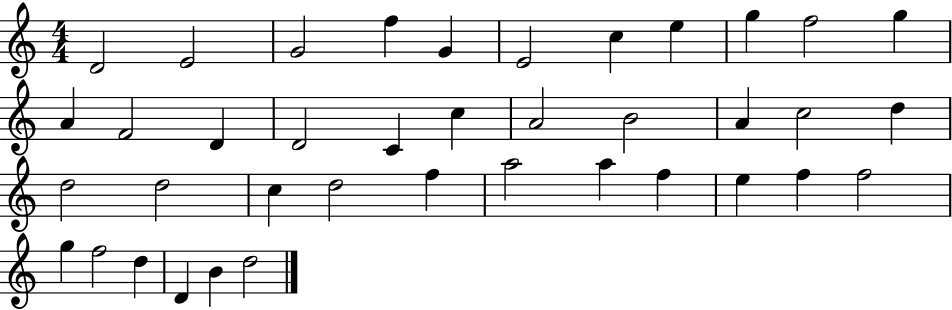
D4/h E4/h G4/h F5/q G4/q E4/h C5/q E5/q G5/q F5/h G5/q A4/q F4/h D4/q D4/h C4/q C5/q A4/h B4/h A4/q C5/h D5/q D5/h D5/h C5/q D5/h F5/q A5/h A5/q F5/q E5/q F5/q F5/h G5/q F5/h D5/q D4/q B4/q D5/h